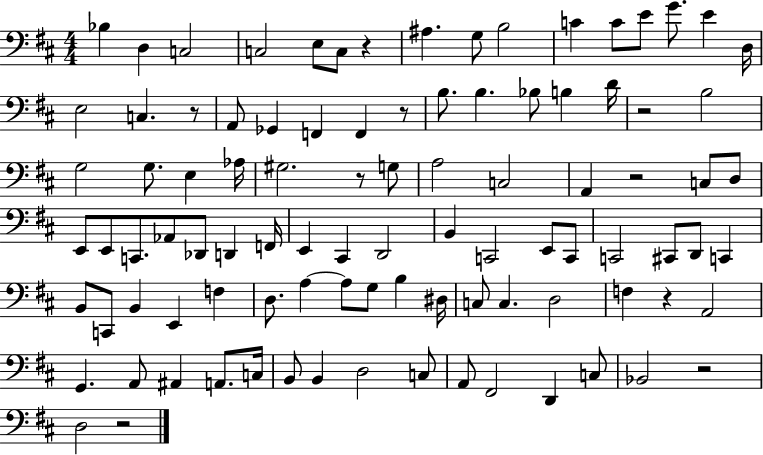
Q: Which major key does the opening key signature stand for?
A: D major